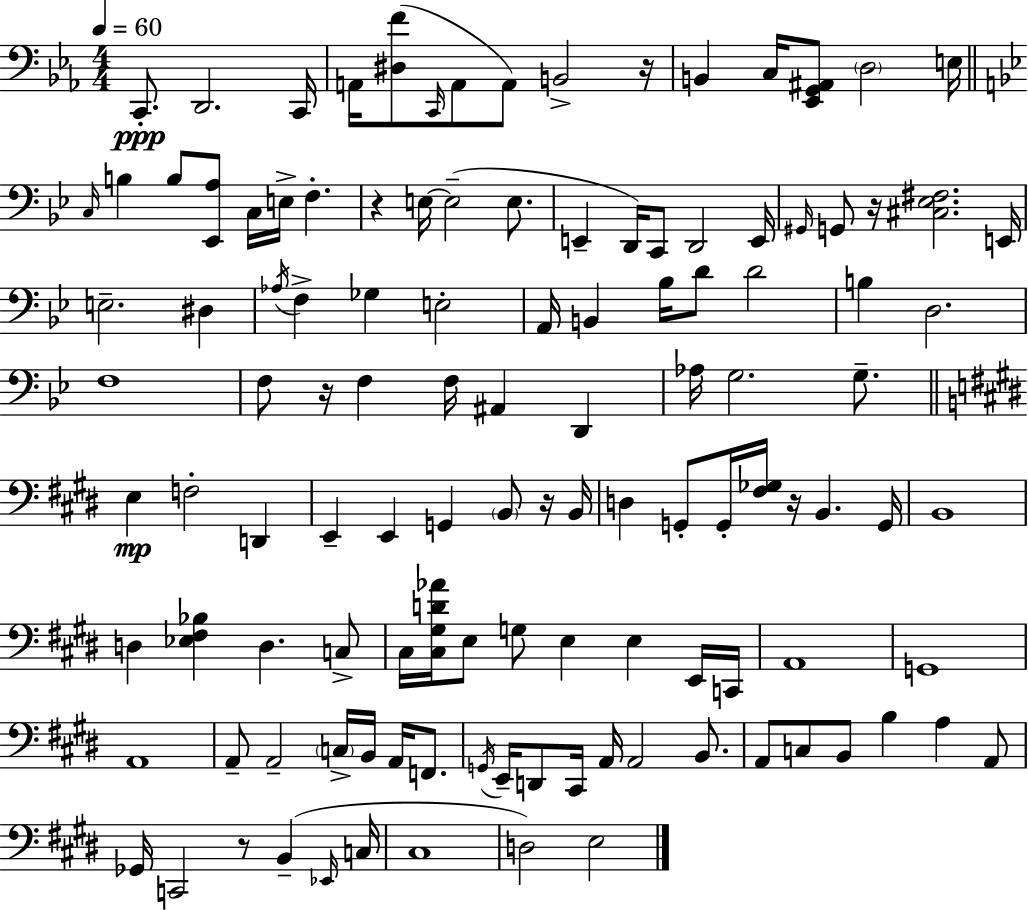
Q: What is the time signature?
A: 4/4